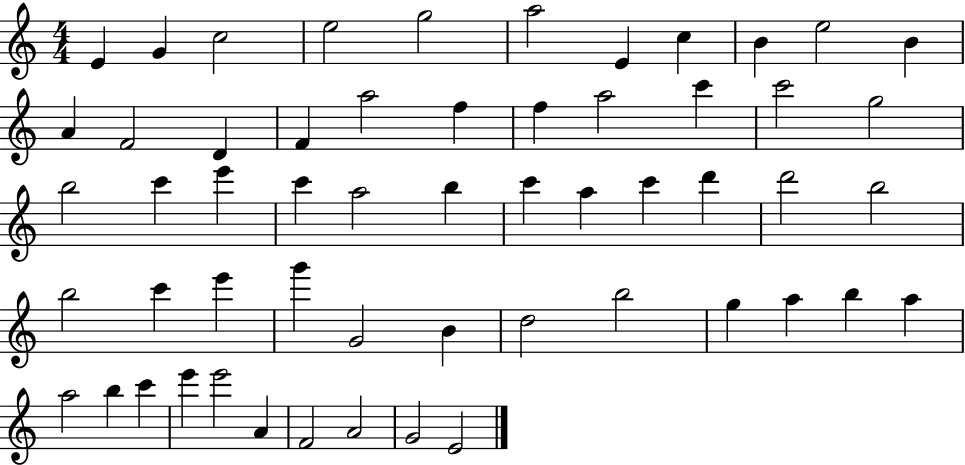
E4/q G4/q C5/h E5/h G5/h A5/h E4/q C5/q B4/q E5/h B4/q A4/q F4/h D4/q F4/q A5/h F5/q F5/q A5/h C6/q C6/h G5/h B5/h C6/q E6/q C6/q A5/h B5/q C6/q A5/q C6/q D6/q D6/h B5/h B5/h C6/q E6/q G6/q G4/h B4/q D5/h B5/h G5/q A5/q B5/q A5/q A5/h B5/q C6/q E6/q E6/h A4/q F4/h A4/h G4/h E4/h